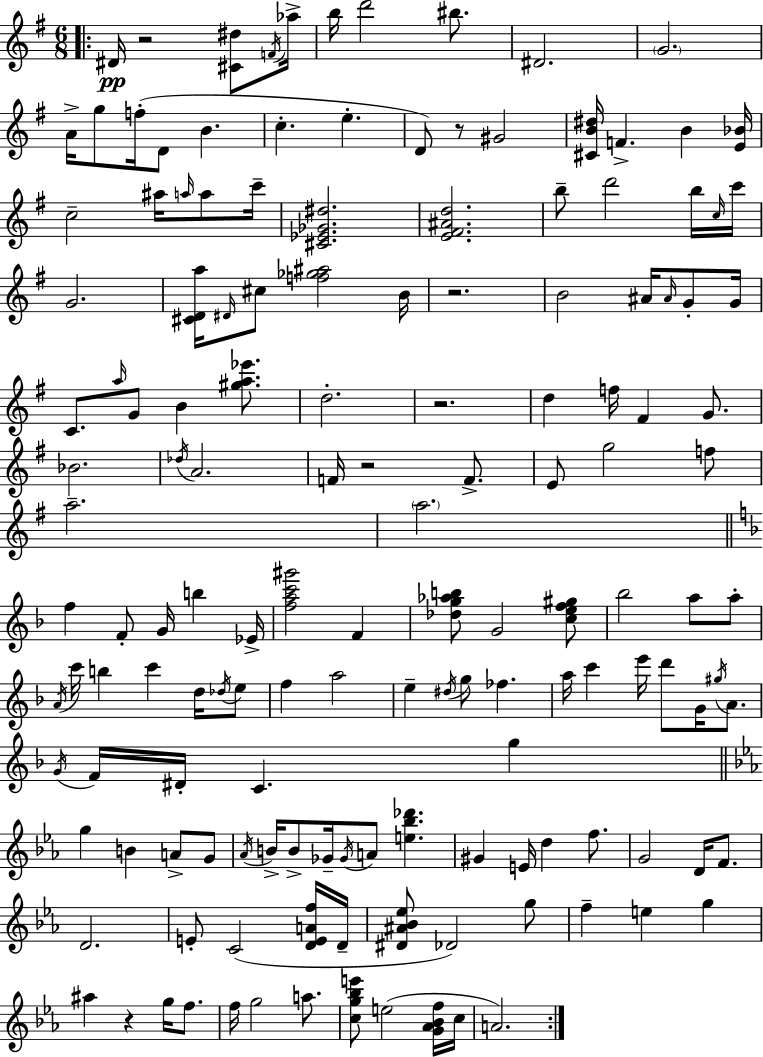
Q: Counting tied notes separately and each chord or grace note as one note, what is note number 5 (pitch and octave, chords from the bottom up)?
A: B5